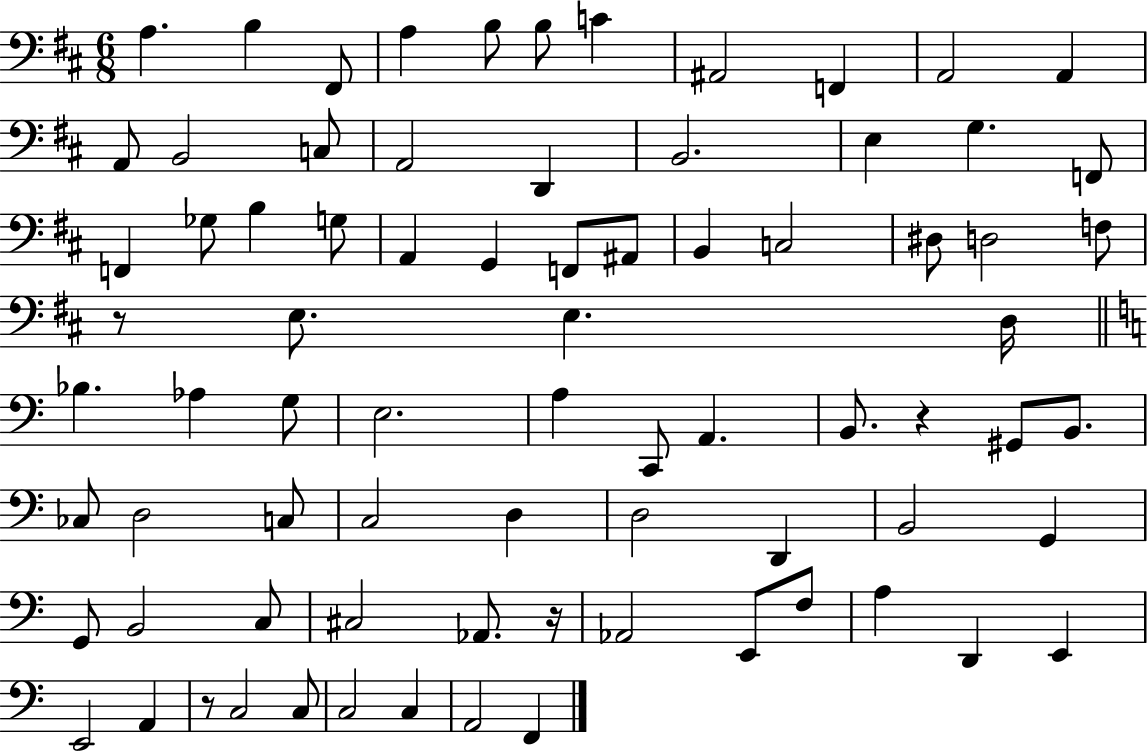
{
  \clef bass
  \numericTimeSignature
  \time 6/8
  \key d \major
  a4. b4 fis,8 | a4 b8 b8 c'4 | ais,2 f,4 | a,2 a,4 | \break a,8 b,2 c8 | a,2 d,4 | b,2. | e4 g4. f,8 | \break f,4 ges8 b4 g8 | a,4 g,4 f,8 ais,8 | b,4 c2 | dis8 d2 f8 | \break r8 e8. e4. d16 | \bar "||" \break \key c \major bes4. aes4 g8 | e2. | a4 c,8 a,4. | b,8. r4 gis,8 b,8. | \break ces8 d2 c8 | c2 d4 | d2 d,4 | b,2 g,4 | \break g,8 b,2 c8 | cis2 aes,8. r16 | aes,2 e,8 f8 | a4 d,4 e,4 | \break e,2 a,4 | r8 c2 c8 | c2 c4 | a,2 f,4 | \break \bar "|."
}